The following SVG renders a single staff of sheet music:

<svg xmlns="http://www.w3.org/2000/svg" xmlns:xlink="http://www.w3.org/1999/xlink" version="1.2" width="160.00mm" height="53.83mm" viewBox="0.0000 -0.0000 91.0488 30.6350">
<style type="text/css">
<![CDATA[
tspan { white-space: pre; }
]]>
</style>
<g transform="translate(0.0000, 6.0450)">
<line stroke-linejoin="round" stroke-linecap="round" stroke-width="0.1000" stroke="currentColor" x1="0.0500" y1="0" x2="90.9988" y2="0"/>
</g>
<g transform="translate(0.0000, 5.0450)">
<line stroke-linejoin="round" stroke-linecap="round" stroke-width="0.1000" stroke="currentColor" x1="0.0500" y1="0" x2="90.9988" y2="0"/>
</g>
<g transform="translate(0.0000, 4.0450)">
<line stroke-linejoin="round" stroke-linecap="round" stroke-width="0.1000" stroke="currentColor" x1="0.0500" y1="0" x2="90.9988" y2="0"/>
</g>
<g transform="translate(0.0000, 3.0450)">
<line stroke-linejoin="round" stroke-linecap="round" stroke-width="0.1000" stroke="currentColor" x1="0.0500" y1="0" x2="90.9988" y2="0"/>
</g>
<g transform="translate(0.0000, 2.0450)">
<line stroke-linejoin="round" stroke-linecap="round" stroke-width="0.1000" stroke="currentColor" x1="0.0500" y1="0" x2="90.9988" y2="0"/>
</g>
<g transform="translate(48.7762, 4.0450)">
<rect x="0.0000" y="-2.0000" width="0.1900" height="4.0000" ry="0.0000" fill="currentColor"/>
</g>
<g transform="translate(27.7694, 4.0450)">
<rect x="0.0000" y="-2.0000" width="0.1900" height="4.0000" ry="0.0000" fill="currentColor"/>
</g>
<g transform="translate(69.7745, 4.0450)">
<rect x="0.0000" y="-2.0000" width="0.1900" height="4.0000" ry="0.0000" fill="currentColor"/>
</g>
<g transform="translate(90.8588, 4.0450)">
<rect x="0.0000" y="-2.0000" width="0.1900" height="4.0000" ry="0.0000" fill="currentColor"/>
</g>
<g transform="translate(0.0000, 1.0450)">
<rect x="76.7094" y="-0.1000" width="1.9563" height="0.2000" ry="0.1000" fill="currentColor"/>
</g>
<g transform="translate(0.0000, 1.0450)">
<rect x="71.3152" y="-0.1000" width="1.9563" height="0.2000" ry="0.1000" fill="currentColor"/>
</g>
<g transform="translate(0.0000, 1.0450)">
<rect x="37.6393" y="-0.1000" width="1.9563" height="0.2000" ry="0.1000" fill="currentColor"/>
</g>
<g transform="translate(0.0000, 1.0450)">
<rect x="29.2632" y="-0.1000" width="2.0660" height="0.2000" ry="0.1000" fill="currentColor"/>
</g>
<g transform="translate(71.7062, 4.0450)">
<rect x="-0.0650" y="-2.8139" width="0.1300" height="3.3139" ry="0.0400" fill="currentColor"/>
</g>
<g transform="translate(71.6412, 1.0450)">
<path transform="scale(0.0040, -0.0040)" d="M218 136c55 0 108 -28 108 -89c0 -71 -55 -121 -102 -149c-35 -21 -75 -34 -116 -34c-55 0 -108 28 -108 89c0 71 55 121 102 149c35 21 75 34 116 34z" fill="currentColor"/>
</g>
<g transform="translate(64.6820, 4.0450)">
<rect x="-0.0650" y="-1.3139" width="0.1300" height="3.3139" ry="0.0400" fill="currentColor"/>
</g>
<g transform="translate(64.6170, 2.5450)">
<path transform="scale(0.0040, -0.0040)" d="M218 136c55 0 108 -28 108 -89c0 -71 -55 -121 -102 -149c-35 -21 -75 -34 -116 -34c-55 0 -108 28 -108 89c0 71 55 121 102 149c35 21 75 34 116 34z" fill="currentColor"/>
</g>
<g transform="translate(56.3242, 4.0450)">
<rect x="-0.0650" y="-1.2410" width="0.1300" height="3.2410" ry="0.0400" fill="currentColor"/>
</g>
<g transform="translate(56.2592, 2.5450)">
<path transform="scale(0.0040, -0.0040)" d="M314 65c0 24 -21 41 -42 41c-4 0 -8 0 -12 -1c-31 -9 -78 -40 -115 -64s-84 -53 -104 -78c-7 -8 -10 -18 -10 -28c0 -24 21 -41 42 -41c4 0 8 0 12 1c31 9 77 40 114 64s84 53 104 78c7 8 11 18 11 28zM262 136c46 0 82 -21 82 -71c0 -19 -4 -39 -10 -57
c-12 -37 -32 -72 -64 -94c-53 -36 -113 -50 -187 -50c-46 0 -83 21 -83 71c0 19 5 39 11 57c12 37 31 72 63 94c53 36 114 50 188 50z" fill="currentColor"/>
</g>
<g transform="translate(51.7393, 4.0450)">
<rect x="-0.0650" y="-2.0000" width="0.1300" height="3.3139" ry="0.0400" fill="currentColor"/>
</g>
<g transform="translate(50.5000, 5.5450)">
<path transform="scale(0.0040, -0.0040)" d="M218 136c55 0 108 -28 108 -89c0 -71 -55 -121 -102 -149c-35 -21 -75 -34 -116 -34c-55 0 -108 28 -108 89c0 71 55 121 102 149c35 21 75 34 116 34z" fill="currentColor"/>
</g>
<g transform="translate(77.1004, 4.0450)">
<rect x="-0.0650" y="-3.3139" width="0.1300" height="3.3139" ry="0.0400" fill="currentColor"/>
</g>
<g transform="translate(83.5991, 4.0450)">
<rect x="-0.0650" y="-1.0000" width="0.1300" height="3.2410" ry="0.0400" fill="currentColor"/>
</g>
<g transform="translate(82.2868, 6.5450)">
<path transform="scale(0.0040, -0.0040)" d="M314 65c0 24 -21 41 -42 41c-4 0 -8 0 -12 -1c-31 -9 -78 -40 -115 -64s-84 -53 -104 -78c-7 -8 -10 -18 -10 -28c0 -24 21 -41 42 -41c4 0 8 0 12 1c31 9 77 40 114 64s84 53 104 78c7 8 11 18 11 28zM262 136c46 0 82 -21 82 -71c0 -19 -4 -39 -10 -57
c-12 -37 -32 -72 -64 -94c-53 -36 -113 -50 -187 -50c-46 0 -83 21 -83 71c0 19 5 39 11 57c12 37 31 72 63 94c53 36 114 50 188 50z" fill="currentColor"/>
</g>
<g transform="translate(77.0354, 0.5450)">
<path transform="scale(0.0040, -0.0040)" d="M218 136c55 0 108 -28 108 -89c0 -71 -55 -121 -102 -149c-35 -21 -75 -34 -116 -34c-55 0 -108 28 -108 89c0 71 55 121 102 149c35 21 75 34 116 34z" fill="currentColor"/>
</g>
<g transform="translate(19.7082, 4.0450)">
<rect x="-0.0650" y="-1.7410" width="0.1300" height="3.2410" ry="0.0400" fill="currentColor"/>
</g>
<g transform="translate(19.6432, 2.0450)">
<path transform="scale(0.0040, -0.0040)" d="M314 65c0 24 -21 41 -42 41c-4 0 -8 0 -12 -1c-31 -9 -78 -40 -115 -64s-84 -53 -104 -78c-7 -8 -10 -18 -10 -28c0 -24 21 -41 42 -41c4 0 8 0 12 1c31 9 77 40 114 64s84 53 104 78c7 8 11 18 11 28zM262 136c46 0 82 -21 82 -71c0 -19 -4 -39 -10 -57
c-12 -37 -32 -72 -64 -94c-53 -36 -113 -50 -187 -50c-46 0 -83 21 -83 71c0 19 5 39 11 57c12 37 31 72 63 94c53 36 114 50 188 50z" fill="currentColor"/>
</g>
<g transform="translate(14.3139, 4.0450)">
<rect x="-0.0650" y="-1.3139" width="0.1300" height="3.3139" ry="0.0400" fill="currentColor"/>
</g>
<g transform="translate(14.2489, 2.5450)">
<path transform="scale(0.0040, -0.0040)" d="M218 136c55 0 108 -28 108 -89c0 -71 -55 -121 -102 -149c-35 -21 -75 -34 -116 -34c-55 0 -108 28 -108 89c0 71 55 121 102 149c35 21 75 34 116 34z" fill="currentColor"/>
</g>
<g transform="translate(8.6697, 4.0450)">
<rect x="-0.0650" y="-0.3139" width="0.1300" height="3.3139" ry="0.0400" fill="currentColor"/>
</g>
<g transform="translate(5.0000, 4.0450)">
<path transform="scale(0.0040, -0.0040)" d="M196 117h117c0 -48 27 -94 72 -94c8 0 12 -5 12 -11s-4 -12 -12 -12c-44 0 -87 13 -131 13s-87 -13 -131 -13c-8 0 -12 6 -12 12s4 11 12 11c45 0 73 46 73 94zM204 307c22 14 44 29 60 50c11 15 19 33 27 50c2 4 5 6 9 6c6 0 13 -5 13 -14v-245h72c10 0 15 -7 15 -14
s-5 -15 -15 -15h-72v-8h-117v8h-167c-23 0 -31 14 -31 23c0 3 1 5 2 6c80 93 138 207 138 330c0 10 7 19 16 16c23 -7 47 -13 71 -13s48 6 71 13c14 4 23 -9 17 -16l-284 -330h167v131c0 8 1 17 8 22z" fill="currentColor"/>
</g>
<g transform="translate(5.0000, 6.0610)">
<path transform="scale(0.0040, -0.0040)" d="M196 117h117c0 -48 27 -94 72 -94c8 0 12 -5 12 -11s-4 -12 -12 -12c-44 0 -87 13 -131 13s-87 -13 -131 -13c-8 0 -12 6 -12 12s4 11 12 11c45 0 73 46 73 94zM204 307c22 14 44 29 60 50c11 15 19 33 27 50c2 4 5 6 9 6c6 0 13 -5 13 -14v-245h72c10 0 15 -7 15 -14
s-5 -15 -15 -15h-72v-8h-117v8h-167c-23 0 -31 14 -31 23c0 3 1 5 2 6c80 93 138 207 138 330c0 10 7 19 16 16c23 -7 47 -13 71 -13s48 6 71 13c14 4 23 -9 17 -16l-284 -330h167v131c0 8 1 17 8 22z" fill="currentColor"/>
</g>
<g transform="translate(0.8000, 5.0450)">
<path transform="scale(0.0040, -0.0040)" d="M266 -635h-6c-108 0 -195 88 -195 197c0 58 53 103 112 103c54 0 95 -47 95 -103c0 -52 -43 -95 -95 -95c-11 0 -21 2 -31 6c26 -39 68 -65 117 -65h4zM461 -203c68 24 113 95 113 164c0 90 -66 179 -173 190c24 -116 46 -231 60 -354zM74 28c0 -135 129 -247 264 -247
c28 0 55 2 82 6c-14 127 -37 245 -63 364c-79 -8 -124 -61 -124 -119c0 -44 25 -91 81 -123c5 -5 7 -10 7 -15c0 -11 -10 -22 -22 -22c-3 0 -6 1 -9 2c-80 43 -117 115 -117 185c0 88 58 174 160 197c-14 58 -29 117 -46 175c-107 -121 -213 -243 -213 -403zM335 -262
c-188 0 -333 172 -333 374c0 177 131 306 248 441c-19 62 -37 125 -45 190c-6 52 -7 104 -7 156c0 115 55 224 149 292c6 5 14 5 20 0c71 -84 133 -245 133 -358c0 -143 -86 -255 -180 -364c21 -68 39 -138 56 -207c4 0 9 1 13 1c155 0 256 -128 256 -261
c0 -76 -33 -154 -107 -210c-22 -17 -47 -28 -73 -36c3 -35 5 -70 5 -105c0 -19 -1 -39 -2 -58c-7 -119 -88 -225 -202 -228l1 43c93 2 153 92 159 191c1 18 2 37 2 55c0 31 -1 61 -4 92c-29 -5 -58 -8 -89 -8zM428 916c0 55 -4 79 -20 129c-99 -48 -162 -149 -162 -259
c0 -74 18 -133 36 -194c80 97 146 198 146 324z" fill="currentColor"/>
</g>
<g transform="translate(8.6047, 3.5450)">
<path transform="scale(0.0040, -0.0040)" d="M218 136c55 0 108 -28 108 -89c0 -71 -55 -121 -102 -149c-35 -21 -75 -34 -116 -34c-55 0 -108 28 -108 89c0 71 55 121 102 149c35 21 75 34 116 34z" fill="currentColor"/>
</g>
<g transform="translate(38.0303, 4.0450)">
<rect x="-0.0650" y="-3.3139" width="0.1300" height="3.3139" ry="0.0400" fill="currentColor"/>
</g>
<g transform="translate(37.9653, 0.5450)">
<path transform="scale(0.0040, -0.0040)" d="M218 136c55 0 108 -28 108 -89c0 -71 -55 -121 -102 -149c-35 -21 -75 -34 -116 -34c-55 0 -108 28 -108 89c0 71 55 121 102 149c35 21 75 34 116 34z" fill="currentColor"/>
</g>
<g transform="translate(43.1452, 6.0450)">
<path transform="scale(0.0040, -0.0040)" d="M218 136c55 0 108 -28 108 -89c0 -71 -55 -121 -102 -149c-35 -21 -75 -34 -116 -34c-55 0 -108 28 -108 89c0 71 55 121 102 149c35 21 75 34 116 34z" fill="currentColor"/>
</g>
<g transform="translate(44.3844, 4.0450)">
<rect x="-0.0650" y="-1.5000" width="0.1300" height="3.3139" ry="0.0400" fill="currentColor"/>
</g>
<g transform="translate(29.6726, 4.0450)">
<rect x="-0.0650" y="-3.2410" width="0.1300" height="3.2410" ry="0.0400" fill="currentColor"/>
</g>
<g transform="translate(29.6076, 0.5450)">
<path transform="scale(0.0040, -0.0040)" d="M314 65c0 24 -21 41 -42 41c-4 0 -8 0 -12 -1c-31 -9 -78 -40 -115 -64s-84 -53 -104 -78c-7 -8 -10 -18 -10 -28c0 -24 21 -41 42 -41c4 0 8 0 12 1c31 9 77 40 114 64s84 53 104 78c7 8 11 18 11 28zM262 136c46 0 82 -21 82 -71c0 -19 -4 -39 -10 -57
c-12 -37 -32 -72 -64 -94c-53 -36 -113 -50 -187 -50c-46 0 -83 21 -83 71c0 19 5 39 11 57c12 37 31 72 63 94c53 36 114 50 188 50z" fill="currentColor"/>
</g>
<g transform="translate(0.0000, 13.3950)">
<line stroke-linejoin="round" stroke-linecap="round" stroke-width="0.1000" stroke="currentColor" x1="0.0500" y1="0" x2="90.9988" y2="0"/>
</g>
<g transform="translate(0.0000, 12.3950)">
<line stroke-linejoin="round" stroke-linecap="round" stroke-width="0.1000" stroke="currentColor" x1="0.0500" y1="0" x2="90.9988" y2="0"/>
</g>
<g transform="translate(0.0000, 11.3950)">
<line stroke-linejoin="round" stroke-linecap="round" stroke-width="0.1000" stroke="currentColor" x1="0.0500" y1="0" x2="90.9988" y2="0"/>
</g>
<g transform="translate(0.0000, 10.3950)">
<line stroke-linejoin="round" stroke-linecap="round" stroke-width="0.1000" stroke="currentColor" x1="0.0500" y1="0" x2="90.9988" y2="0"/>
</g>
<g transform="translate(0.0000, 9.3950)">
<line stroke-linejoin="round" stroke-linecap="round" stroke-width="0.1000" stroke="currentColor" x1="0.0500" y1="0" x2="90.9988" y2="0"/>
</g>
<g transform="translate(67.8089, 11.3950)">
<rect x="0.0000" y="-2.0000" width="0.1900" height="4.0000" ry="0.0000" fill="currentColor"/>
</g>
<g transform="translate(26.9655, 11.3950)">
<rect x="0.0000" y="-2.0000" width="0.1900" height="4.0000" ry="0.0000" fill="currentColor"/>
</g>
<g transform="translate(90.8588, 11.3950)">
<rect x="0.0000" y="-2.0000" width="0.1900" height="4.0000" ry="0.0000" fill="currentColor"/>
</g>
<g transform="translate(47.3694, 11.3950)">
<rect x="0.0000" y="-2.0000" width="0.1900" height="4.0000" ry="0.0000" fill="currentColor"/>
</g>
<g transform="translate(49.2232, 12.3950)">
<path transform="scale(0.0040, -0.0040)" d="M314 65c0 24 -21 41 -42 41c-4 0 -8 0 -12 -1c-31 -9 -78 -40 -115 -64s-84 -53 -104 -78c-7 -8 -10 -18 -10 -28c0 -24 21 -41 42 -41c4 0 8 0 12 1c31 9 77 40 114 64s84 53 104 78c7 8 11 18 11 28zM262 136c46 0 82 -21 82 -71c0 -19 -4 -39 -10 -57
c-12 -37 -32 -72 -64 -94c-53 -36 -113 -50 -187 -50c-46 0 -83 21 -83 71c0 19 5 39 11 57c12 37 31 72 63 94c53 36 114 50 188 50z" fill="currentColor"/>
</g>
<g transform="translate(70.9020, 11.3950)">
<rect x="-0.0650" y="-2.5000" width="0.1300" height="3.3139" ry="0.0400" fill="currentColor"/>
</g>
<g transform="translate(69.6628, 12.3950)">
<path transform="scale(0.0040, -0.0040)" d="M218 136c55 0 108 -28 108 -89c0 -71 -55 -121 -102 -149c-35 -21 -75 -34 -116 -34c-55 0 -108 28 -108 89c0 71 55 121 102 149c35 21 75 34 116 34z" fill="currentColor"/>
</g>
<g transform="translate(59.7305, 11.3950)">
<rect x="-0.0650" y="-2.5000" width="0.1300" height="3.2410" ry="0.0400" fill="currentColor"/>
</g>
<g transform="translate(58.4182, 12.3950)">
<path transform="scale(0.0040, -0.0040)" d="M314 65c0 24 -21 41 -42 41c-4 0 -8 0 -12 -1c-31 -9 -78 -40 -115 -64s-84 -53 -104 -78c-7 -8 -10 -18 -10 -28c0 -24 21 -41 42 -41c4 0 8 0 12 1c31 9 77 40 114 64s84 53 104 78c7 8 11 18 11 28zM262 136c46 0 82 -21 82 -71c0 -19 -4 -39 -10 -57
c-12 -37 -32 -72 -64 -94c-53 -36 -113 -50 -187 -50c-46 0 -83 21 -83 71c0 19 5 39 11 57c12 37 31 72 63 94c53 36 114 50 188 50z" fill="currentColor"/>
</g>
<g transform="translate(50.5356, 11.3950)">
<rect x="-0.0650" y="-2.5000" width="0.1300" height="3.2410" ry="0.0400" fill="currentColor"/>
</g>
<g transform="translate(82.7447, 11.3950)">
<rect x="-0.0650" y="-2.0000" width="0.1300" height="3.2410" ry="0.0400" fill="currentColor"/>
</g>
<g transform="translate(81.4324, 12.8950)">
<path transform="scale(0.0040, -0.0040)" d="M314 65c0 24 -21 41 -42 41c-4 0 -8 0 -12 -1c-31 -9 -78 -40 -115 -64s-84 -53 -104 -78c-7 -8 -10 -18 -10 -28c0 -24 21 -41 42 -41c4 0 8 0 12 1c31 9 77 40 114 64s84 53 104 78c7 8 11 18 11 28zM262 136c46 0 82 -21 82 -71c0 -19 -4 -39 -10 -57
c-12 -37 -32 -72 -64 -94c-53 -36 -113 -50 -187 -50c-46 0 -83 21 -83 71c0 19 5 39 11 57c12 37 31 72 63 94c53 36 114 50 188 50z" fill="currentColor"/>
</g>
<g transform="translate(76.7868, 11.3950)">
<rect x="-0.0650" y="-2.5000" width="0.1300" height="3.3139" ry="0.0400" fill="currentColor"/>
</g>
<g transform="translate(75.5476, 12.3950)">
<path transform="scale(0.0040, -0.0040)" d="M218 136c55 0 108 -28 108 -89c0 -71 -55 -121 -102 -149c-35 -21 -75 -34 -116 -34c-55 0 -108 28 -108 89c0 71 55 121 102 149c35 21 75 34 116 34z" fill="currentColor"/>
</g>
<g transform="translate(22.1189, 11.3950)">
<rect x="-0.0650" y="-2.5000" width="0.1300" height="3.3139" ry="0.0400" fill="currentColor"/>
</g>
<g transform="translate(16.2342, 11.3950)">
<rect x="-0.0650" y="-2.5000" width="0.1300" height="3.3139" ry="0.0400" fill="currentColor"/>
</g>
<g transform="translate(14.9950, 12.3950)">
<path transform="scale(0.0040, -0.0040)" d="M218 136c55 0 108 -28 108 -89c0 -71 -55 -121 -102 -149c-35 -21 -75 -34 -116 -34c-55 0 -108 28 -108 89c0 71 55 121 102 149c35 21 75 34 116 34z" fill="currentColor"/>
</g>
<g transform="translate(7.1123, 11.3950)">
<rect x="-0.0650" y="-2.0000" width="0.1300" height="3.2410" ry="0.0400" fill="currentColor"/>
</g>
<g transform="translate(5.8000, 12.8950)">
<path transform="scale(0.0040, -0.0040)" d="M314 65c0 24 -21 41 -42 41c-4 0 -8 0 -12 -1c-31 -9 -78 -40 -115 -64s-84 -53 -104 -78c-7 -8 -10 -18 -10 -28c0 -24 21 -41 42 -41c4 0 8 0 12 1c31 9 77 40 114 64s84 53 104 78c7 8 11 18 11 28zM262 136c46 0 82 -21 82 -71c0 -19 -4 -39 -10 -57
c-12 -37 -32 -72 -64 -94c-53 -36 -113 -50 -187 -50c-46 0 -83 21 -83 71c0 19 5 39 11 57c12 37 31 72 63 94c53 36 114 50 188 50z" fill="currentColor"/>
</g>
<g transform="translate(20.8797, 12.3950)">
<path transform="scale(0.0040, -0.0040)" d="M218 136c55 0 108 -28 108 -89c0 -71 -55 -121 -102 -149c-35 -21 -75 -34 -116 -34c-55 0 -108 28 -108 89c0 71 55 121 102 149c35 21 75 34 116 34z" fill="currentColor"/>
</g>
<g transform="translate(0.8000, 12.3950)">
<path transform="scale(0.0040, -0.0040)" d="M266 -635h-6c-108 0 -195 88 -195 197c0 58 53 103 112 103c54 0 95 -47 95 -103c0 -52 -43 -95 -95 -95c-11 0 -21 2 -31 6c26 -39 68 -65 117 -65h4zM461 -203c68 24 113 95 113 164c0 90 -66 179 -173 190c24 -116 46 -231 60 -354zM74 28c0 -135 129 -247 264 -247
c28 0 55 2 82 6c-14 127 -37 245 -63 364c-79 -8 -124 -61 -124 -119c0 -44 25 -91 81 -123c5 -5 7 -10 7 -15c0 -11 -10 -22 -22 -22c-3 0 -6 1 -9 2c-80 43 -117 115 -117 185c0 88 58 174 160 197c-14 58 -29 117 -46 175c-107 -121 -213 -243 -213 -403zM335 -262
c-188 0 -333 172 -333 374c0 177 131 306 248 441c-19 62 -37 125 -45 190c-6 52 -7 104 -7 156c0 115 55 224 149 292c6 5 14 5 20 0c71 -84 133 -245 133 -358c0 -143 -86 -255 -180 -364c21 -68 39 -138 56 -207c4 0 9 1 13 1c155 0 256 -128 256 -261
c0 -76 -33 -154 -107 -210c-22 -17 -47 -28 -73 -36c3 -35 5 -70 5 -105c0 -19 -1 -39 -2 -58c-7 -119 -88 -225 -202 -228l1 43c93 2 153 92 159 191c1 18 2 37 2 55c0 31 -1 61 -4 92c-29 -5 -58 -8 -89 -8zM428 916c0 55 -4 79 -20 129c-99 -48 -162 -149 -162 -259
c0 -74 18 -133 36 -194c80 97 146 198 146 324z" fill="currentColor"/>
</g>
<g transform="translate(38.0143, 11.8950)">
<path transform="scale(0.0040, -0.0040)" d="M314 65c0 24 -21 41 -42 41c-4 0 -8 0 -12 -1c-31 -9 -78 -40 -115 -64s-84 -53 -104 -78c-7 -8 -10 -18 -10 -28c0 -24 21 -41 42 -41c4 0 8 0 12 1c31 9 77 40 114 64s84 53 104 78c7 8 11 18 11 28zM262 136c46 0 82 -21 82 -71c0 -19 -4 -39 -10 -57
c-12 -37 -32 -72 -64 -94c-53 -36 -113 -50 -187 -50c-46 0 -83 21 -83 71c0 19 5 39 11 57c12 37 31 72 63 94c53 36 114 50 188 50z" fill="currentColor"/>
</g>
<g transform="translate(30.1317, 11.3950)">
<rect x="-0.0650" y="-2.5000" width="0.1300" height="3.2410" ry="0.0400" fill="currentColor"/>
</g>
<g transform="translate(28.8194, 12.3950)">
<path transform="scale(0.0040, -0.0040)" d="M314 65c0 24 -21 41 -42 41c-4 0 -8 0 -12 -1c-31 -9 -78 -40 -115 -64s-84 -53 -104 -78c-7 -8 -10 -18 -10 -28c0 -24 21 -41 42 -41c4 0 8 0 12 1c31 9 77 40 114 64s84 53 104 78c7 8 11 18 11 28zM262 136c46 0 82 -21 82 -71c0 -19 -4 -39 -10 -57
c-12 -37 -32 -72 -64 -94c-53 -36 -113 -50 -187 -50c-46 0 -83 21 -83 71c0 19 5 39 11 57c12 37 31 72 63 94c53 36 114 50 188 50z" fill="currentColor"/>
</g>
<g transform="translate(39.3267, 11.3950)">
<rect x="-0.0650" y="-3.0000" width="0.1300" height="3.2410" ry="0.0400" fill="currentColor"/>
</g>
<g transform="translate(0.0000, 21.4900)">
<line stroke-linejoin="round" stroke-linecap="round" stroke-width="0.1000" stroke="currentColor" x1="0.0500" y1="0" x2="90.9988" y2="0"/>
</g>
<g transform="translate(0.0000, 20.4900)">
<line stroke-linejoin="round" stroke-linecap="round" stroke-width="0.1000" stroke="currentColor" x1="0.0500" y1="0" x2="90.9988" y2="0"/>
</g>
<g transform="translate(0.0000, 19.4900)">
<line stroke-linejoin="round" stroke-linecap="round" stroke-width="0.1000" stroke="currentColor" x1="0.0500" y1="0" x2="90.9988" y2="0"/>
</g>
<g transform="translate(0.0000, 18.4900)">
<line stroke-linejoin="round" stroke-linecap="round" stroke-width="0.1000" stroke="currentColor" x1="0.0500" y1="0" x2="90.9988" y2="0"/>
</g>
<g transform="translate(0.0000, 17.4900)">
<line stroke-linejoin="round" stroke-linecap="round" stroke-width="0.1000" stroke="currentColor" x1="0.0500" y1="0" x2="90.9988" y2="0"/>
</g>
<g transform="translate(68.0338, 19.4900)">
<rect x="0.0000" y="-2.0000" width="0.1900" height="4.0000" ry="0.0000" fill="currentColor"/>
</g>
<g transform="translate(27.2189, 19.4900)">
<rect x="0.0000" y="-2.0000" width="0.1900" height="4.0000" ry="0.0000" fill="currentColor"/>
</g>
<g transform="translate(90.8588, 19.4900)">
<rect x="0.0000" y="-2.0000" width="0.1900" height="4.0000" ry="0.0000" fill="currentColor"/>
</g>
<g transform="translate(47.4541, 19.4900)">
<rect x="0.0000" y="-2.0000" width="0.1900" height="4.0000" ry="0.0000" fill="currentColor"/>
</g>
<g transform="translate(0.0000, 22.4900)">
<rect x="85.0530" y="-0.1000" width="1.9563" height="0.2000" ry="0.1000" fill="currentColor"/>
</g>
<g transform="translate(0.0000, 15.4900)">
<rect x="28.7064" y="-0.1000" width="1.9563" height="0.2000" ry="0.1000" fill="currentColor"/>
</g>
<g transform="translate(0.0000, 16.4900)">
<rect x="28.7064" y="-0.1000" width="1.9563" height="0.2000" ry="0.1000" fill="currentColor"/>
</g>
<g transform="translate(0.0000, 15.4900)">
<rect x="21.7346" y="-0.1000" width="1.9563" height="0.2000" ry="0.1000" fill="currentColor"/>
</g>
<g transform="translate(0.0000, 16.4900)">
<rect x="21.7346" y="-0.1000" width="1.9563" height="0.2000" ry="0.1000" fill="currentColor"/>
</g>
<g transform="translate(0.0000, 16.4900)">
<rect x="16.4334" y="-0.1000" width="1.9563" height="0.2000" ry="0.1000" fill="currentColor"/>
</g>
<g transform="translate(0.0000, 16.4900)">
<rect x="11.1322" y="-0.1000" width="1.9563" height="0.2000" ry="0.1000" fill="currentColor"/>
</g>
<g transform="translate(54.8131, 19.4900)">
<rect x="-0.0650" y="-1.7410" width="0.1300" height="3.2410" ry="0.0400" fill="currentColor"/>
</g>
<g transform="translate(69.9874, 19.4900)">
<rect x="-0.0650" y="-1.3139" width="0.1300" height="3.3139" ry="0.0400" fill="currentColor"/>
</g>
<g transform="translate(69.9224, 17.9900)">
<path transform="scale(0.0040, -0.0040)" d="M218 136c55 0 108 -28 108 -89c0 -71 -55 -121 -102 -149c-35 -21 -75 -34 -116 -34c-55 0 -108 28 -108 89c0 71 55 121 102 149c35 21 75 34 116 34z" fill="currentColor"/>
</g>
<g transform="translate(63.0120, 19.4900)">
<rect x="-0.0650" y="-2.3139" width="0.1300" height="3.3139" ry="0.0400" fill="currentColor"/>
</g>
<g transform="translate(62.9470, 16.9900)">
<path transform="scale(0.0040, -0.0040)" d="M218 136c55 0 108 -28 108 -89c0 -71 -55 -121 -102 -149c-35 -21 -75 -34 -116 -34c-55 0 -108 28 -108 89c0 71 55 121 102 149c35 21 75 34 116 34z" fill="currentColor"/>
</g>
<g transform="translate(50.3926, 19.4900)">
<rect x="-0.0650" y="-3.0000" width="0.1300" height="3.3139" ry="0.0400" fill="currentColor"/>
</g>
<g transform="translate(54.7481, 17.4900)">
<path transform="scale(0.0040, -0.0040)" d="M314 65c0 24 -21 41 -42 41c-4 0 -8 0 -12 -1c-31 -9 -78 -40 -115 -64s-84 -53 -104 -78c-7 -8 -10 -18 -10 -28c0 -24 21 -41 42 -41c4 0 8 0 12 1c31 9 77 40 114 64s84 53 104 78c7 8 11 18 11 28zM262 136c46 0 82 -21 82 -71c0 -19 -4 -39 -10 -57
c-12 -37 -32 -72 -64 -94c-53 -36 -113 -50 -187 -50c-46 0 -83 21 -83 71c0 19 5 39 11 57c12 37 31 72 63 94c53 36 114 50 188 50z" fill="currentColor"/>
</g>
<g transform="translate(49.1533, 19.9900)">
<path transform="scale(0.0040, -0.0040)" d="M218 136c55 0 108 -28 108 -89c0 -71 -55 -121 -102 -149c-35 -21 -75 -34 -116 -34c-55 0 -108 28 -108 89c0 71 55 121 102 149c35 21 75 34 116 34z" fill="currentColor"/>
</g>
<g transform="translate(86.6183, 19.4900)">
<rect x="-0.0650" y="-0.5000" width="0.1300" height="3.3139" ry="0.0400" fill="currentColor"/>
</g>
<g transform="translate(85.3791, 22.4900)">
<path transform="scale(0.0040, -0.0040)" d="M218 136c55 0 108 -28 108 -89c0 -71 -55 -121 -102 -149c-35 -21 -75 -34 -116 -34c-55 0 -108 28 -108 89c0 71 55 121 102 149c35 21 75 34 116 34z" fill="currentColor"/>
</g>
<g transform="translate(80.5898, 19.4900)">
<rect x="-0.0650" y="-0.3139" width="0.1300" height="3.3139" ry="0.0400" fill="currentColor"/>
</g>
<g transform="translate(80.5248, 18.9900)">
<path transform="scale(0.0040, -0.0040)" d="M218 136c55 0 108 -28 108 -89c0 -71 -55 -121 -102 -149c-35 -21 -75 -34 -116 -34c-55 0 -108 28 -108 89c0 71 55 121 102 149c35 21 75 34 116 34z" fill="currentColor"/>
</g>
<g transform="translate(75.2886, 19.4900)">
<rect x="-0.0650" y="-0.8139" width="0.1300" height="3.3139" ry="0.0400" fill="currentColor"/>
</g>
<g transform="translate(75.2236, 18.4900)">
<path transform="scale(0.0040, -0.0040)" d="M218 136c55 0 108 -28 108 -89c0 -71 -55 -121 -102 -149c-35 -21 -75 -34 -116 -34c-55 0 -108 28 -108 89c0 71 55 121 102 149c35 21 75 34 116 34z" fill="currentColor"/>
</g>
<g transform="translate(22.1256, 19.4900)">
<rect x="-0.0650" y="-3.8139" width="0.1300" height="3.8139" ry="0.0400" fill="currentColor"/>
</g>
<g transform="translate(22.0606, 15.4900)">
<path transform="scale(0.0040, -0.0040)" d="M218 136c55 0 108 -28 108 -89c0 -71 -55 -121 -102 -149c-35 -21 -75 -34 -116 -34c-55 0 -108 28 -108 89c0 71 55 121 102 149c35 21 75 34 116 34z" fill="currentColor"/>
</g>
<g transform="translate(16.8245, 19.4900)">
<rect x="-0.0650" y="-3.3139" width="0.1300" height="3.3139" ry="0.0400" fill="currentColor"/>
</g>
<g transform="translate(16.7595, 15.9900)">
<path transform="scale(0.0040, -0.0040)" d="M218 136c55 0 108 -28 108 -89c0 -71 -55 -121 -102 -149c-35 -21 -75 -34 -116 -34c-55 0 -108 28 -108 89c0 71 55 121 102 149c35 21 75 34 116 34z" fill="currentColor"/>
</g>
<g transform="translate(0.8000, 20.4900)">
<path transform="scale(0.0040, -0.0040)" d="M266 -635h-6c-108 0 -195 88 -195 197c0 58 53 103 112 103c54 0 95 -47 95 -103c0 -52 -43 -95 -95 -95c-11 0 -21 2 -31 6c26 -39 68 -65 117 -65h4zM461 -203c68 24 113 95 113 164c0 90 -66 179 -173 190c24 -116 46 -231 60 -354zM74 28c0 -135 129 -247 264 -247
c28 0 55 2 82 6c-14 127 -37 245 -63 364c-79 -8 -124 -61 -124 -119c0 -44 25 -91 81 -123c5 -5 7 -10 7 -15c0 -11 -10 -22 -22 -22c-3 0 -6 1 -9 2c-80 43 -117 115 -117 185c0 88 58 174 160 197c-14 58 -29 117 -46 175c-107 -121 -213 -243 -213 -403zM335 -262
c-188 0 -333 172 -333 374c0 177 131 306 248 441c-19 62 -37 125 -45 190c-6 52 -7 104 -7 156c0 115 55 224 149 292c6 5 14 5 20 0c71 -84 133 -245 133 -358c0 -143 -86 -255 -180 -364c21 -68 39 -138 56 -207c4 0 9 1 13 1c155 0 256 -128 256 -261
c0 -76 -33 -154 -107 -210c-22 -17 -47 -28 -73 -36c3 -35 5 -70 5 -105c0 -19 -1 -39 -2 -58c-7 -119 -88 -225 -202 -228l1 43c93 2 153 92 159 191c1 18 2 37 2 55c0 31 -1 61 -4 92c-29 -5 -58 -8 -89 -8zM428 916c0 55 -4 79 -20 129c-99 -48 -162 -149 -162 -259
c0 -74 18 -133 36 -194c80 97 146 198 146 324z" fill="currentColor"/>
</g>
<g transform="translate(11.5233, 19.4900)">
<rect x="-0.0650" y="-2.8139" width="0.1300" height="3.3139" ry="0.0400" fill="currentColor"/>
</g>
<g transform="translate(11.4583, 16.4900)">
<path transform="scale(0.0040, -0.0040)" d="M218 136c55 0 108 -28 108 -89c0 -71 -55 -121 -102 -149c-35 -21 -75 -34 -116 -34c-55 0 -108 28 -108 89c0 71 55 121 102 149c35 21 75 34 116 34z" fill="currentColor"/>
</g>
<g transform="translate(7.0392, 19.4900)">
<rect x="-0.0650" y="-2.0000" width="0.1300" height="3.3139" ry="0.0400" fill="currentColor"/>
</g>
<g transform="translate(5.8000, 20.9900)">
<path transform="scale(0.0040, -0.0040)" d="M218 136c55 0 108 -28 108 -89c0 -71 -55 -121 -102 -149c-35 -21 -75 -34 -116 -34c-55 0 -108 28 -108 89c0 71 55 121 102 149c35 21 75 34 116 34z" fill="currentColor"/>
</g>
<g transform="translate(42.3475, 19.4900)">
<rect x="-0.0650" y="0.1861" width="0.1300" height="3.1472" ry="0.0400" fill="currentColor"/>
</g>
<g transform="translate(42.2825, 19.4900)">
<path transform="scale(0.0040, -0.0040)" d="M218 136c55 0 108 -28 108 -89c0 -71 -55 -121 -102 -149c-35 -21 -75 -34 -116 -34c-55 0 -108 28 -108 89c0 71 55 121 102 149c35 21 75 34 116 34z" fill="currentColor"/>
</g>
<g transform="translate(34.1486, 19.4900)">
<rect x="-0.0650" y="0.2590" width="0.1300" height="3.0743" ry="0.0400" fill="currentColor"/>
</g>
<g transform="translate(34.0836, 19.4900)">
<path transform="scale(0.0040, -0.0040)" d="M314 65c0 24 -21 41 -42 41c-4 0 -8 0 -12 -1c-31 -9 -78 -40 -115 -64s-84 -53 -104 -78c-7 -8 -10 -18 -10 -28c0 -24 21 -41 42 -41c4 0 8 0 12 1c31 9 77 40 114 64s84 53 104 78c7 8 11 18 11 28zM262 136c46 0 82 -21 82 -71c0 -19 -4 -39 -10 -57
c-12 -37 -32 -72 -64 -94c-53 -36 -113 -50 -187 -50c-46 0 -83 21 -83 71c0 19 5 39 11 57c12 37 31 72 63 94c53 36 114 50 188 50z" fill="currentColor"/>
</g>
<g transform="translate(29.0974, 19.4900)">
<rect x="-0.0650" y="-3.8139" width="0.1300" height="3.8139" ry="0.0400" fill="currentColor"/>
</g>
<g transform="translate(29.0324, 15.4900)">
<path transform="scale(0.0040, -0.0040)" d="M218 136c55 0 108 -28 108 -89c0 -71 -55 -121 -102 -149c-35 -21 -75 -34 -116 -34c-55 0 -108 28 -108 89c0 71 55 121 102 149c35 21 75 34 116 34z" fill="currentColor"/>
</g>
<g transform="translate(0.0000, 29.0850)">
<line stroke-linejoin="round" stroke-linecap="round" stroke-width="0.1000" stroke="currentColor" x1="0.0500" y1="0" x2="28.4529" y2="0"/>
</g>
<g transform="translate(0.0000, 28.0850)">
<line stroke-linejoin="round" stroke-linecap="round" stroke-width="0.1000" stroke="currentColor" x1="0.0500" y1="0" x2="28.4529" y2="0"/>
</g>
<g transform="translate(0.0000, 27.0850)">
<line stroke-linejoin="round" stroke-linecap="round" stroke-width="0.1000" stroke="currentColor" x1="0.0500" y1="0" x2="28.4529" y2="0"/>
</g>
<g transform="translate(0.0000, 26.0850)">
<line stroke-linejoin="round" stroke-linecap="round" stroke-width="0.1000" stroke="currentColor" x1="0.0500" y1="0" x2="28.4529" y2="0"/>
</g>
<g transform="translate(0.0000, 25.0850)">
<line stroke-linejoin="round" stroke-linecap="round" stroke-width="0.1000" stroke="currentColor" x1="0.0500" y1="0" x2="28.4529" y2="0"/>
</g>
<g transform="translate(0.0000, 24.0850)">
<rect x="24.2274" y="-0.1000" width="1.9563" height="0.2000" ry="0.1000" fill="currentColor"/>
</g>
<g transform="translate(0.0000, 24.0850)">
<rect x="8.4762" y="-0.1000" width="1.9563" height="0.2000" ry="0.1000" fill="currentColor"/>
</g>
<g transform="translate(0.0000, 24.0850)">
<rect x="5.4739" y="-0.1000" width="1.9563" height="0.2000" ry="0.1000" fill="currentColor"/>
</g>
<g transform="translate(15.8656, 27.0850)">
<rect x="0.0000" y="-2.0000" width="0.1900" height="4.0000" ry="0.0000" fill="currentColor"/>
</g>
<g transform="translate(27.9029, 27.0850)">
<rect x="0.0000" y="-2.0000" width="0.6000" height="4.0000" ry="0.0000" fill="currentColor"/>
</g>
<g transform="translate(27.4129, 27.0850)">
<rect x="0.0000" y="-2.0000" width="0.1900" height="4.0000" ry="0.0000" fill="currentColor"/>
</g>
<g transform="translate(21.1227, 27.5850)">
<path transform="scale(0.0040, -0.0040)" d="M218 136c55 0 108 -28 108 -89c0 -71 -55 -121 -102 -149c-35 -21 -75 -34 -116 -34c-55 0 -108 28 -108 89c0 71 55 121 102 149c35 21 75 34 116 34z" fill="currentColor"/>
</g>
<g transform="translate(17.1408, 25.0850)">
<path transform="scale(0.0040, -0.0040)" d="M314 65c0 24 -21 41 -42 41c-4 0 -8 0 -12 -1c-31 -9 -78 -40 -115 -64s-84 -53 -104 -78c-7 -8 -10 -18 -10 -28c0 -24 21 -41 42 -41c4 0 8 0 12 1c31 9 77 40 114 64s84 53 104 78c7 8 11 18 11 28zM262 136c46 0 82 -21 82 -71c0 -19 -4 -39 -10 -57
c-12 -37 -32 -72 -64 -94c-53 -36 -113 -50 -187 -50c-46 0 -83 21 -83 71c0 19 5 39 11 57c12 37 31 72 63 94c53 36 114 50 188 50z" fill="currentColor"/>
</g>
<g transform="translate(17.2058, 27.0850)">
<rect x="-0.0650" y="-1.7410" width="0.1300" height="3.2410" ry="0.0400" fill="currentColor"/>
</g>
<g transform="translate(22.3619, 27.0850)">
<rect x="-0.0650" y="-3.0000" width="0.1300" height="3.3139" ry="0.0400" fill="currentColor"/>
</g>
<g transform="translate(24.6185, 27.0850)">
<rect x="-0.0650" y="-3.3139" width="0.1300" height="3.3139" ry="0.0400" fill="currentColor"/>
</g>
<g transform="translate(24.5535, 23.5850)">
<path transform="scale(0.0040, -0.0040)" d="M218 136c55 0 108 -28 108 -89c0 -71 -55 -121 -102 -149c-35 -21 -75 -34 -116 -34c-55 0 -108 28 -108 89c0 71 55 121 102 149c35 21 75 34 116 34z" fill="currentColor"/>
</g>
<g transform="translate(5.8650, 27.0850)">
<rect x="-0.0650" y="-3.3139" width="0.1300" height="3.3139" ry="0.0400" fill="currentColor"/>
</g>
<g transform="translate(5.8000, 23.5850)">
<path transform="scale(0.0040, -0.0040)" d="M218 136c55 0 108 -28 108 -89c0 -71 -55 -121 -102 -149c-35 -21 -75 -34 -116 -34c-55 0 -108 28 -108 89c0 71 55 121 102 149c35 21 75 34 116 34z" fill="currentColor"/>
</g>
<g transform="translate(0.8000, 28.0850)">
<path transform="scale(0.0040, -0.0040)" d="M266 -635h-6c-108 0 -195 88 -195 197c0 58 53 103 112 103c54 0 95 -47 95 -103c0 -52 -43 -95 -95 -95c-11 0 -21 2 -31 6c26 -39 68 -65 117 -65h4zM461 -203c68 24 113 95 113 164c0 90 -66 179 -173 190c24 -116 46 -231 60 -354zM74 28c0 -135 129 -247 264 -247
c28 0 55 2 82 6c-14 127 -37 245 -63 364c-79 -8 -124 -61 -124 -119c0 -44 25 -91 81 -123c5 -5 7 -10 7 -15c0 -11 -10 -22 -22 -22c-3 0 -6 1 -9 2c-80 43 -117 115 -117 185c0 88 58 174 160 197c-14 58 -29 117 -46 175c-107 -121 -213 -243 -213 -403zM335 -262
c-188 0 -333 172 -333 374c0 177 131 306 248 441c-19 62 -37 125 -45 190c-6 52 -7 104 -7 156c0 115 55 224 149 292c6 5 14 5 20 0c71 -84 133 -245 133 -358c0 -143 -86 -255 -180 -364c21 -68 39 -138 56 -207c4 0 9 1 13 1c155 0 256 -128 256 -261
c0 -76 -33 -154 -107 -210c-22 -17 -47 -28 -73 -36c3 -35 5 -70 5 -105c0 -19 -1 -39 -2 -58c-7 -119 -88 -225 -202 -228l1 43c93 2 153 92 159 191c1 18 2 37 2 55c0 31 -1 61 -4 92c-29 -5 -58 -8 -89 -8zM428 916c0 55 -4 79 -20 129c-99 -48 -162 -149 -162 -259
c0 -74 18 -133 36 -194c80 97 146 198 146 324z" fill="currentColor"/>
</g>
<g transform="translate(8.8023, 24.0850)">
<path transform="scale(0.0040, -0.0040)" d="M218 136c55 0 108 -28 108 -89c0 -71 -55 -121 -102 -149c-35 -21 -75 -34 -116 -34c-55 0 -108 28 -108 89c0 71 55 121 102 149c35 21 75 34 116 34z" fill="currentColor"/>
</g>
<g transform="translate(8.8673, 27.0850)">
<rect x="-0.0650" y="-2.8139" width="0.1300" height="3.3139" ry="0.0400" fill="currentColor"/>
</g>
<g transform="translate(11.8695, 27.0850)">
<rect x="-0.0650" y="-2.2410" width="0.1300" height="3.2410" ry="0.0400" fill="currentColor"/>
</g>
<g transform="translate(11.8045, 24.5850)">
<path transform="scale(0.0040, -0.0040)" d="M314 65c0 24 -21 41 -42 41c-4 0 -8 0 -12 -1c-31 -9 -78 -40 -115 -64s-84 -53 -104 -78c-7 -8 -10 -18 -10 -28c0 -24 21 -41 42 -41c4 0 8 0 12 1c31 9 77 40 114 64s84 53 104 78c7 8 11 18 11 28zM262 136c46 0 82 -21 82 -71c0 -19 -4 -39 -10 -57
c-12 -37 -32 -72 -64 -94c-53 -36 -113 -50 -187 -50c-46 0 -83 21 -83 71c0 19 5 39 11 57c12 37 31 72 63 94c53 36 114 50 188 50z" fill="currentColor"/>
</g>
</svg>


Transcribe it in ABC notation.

X:1
T:
M:4/4
L:1/8
K:C
c2 e2 f4 | b4 b2 E2 | F2 e4 e2 | a2 b2 D4 |
F4 G2 G2 | G4 A4 | G4 G4 | G2 G2 F4 |
F2 a2 b2 c'2 | c'2 B4 B2 | A2 f4 g2 | e2 d2 c2 C2 |
b2 a2 g4 | f4 A2 b2 |]